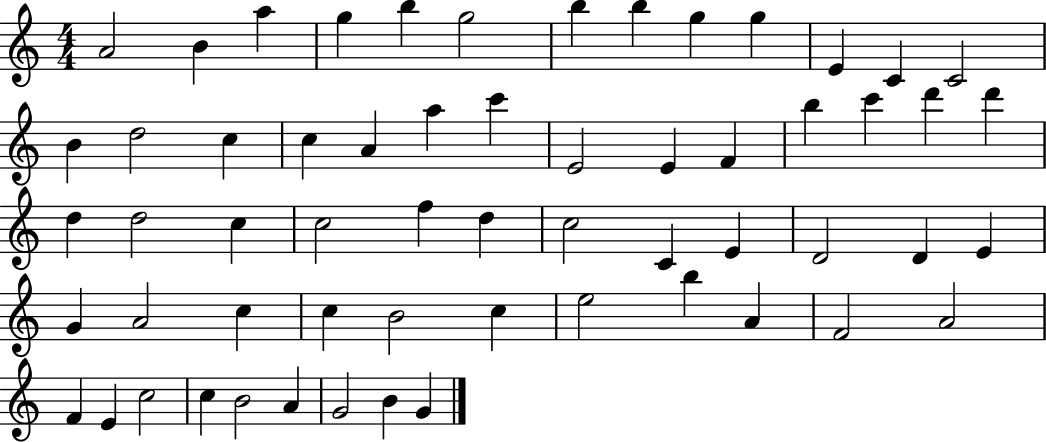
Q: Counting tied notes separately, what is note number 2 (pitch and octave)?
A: B4